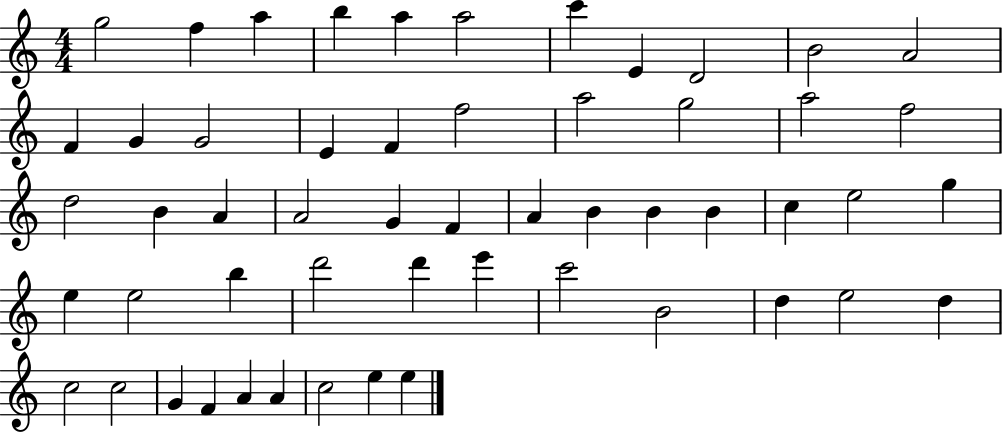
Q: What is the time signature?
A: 4/4